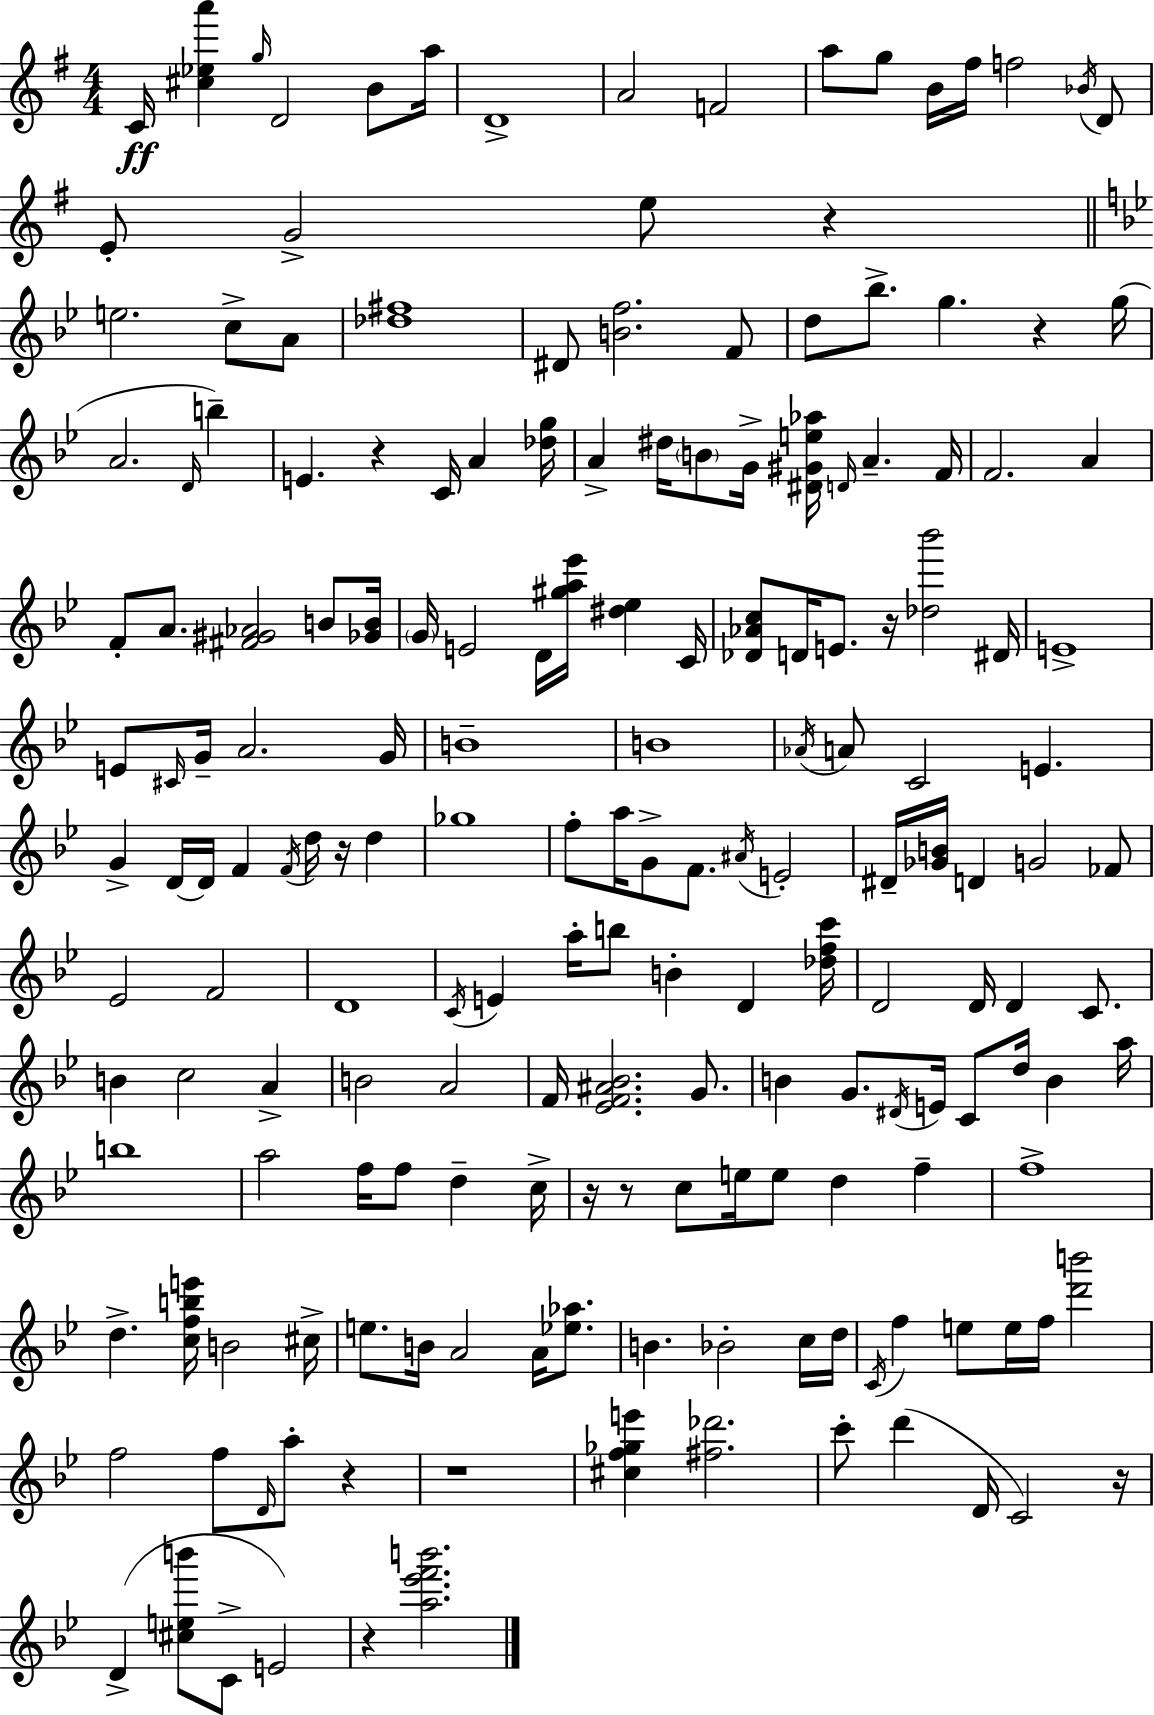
X:1
T:
M:4/4
L:1/8
K:Em
!ff!C/2 [^c_ea']2 {g/2} D4 B a/2 | !accent!D8 | A4 =F4 | a g B/2 f/2 =f4 {/_B/2} D |
.E !accent!G4 e z2 ||
K:Bb
=e6 !accent!c A | [_d^f]8 | ^D [=Bf]6 F | d !accent!b3/2 g3 z2 (g/2 |
A6 {D/2} !tenuto!=b2) | =E3 z2 C/2 A2 [_dg]/2 | !accent!A2 ^d/2 =B !accent!G/2 [^D^G=e_a]/2 {=D/2} !tenuto!=A3 F/2 | F6 A2 |
.F A3/2 [^F^G_A]4 =B [_G=B]/2 | G/2 =E4 D/2 [^ga_e']/2 [^d_e]2 C/2 | [_D_Ac] =D/2 =E3/2 z/2 [_db']4 ^D/2 | !accent!=E8 |
=E {^C/2} !tenuto!G/2 A6 G/2 | !tenuto!=B8 | =B8 | {/_A/2} =A C4 =E3 |
!accent!G2 D/2- D/2 F2 {/F/2} d/2 z/2 d2 | _g8 | .f a/2 !accent!G F3/2 {/^A/2} .=E4 | !tenuto!^D/2 [_G=B]/2 =D2 =G4 _F |
E4 F4 | D8 | {/C/2} =E2 .a/2 =b .=B2 D2 [_dfc']/2 | D4 D/2 D2 C3/2 |
=B2 c4 !accent!A2 | =B4 A4 | F/2 [EF^AB]6 G3/2 | =B2 G3/2 {/^D/2} =E/2 C =d/2 =B2 a/2 |
=b8 | a4 f/2 f !tenuto!d2 !accent!c/2 | z/2 z c =e/2 =e d2 !tenuto!f2 | !accent!f8 |
!accent!d3 [cf=b=e']/2 =B4 !accent!^c/2 | =e3/2 =B/2 A4 A/2 [_e_a]3/2 | =B3 ._B4 c/2 d/2 | {/C/2} f2 =e =e/2 f/2 [d'=b']4 |
f4 f {D/2} .a z2 | z8 | [^cf_g=e']2 [^f_d']6 | .c' (d'2 D/2 C4) z/2 |
(!accent!D2 [^c=e=b'] !accent!=C =E4) | z2 [ae'f'=b']6 |]